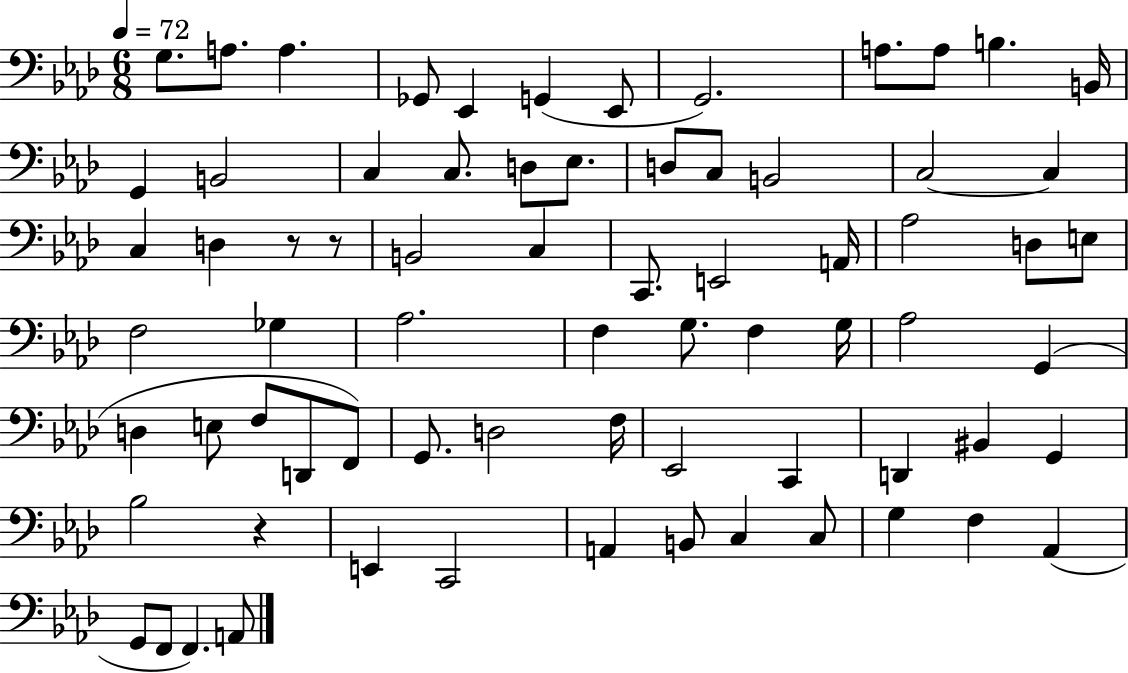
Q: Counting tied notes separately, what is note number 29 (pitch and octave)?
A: E2